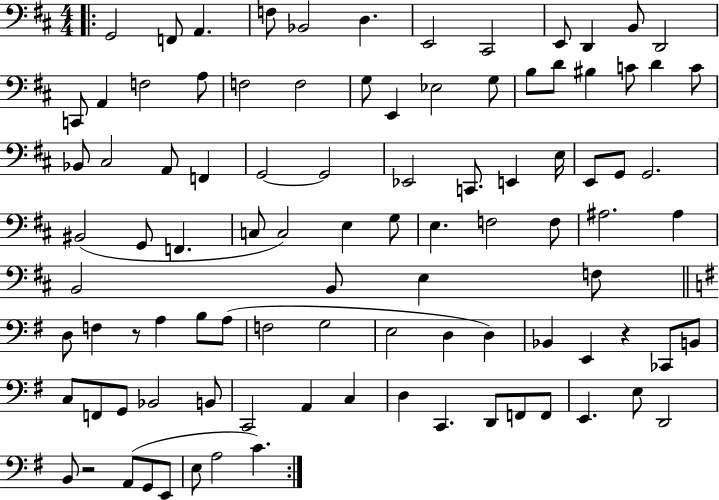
G2/h F2/e A2/q. F3/e Bb2/h D3/q. E2/h C#2/h E2/e D2/q B2/e D2/h C2/e A2/q F3/h A3/e F3/h F3/h G3/e E2/q Eb3/h G3/e B3/e D4/e B#3/q C4/e D4/q C4/e Bb2/e C#3/h A2/e F2/q G2/h G2/h Eb2/h C2/e. E2/q E3/s E2/e G2/e G2/h. B#2/h G2/e F2/q. C3/e C3/h E3/q G3/e E3/q. F3/h F3/e A#3/h. A#3/q B2/h B2/e E3/q F3/e D3/e F3/q R/e A3/q B3/e A3/e F3/h G3/h E3/h D3/q D3/q Bb2/q E2/q R/q Cb2/e B2/e C3/e F2/e G2/e Bb2/h B2/e C2/h A2/q C3/q D3/q C2/q. D2/e F2/e F2/e E2/q. E3/e D2/h B2/e R/h A2/e G2/e E2/e E3/e A3/h C4/q.